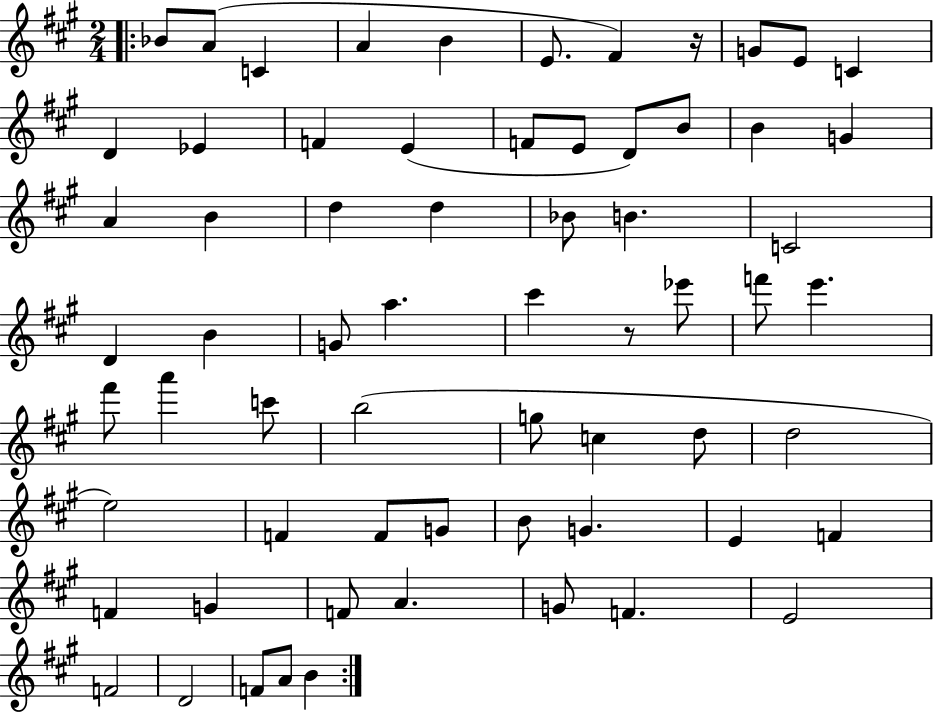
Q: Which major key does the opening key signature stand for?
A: A major